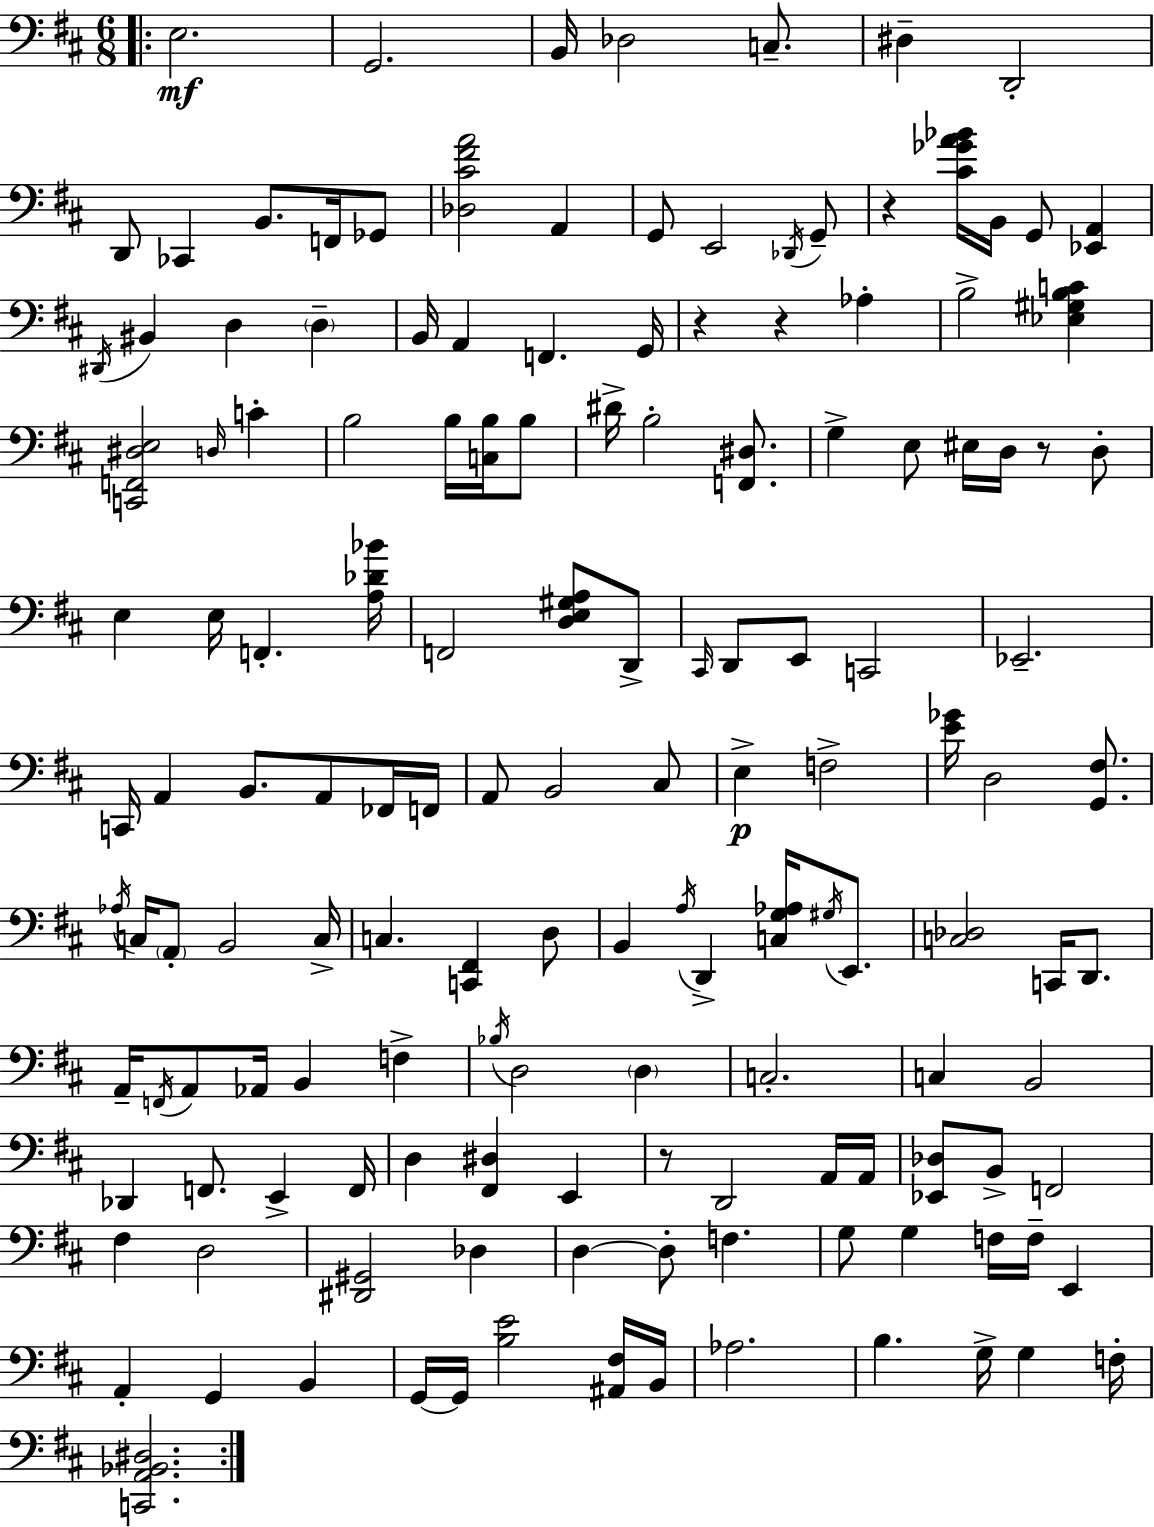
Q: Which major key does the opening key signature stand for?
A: D major